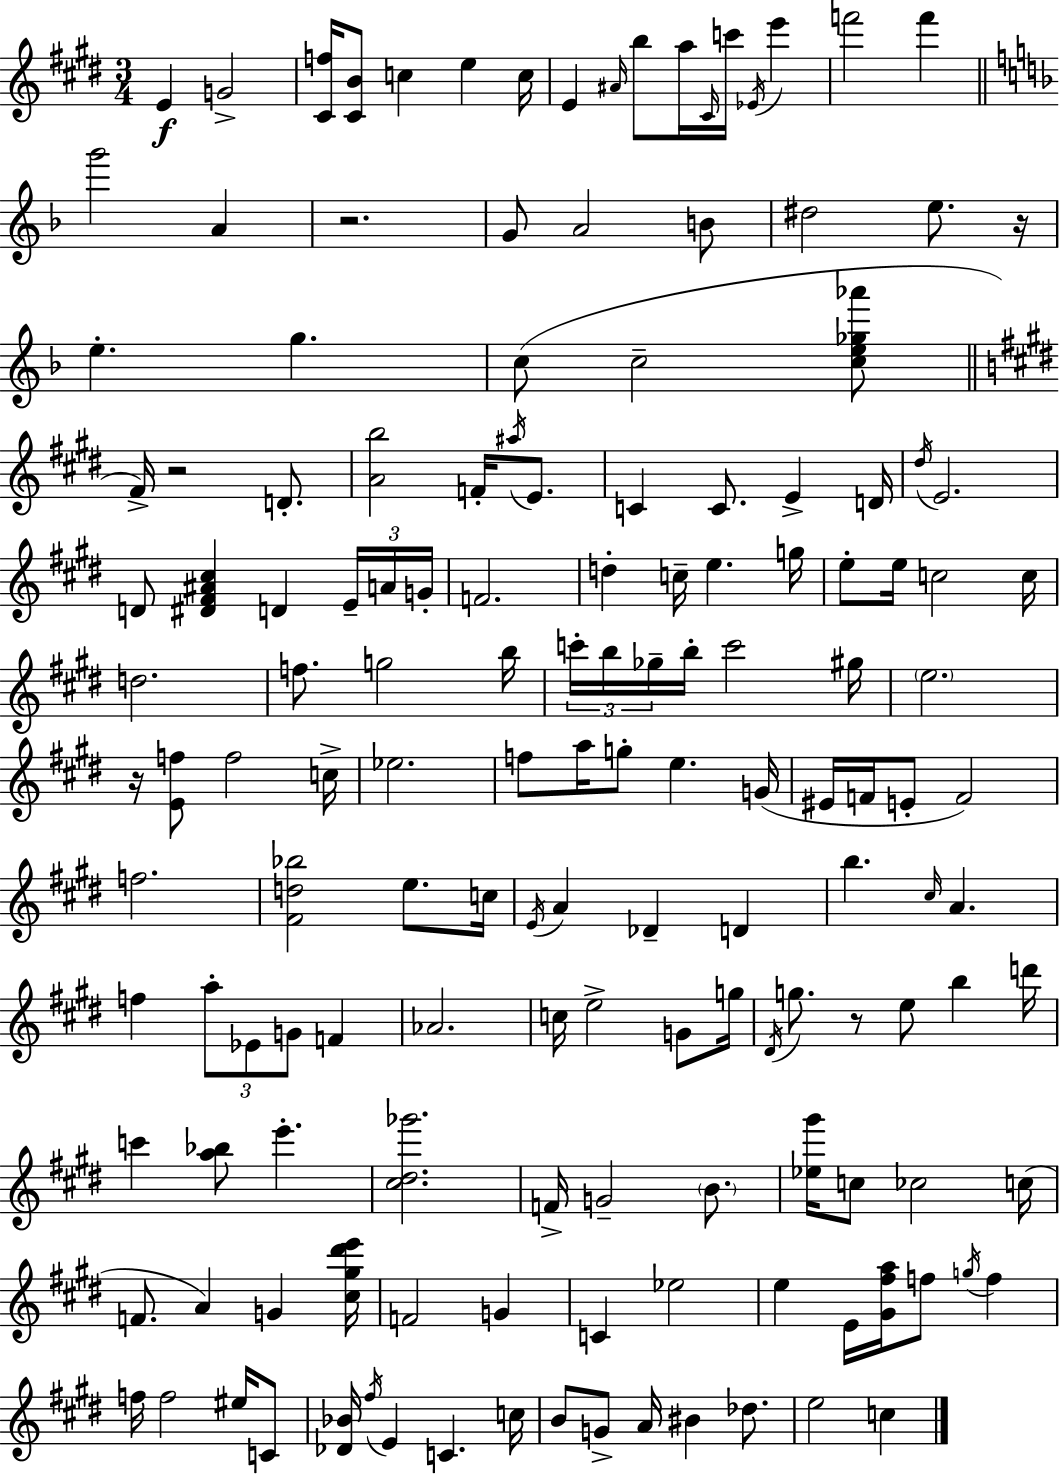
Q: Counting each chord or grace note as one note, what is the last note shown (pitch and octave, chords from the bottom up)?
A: C5